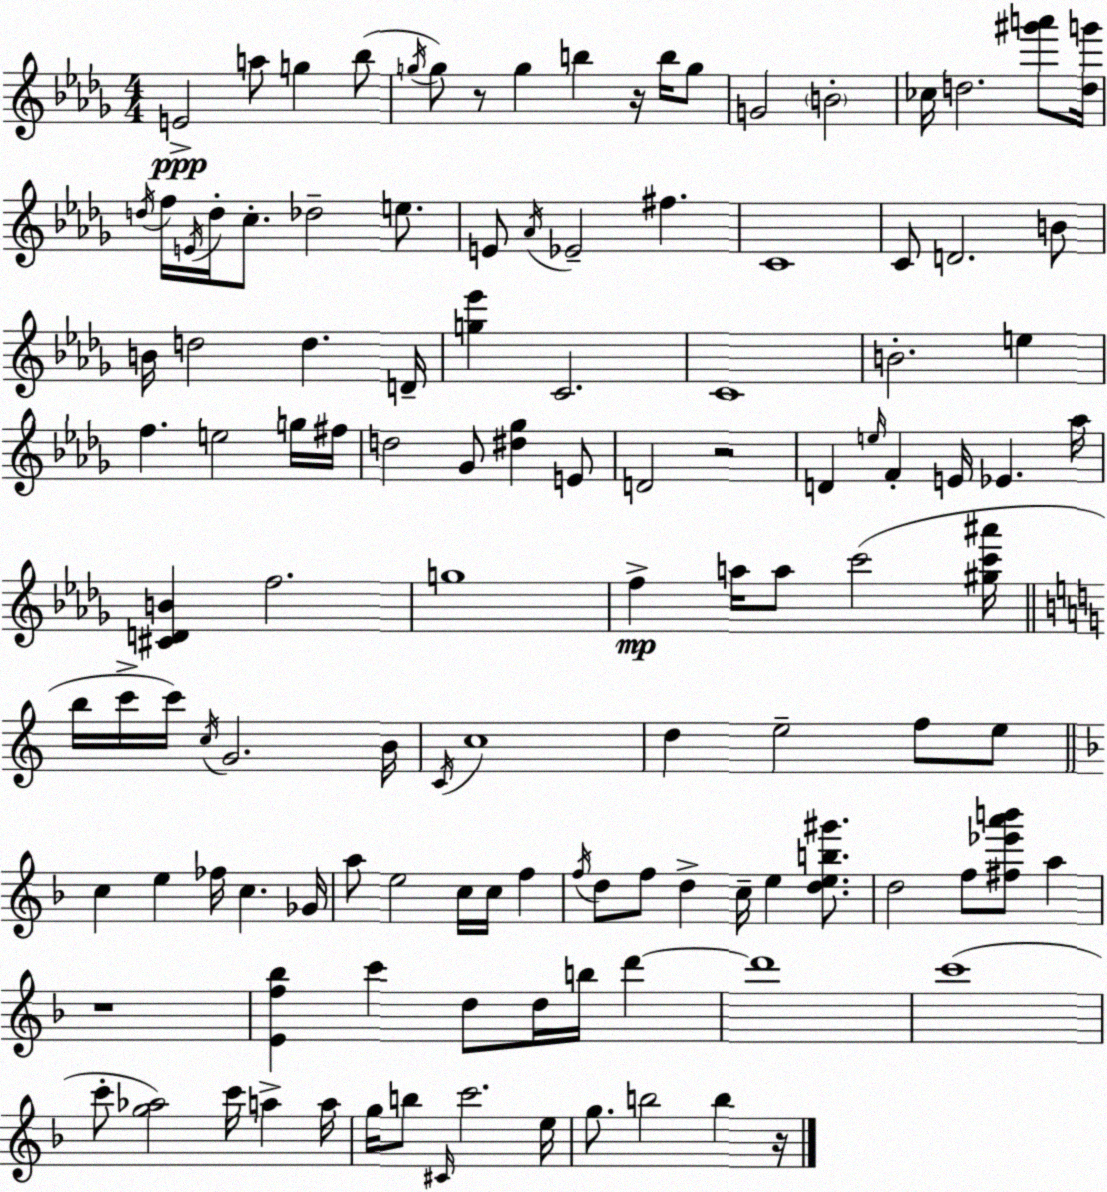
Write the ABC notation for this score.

X:1
T:
M:4/4
L:1/8
K:Bbm
!ppp!!accent!=E4 =a =g2 (b | {/=g/2} =g) z =g2 =b2 z/2 =b/2 =g | =G4 .=B4 | _c/2 =d6 [^g'=a'] [=d=g']/2 |
{/=d/2} f/2 {/=E/2} .=d/2 .c3/2 !tenuto!_d4 =e3/2 | =E {/A/2} !tenuto!_E4 ^f3 | C8 | C =D6 =B |
=B/2 =d4 =d3 !tenuto!=D/2 | [=ge']2 C6 | C8 | .=B6 =e2 |
f3 =e4 =g/2 ^f/2 | =d4 G [^dg]2 =E | =D4 z4 | =D2 {=e/2} .F2 =E/2 _E3 a/2 |
[^C=D=B]2 f6 | =g8 | !mp!!accent!f2 =a/2 =a (c'4 [^gc'^a']/2 ||
K:C
b/2 !accent!c'/2 c'/2) {/c/2} G6 B/2 | {/C/2} c8 | d2 !tenuto!e4 f e ||
K:F
c2 e2 _f/2 c3 _G/2 | a e4 c/2 c/2 f2 | {/f/2} d f !accent!d2 !tenuto!c/2 e2 [de=b^g']3/2 | d4 f [^f_e'a'=b'] a2 |
z8 | [Efb]2 c'2 d d/2 =b/2 d'2- | d'8 | (c'8 |
.c' [g_a]4) c'/2 !accent!=a2 =a/2 | g/2 =b {^C/2} =c'6 e/2 | g3/2 =b4 =b2 z/2 |]